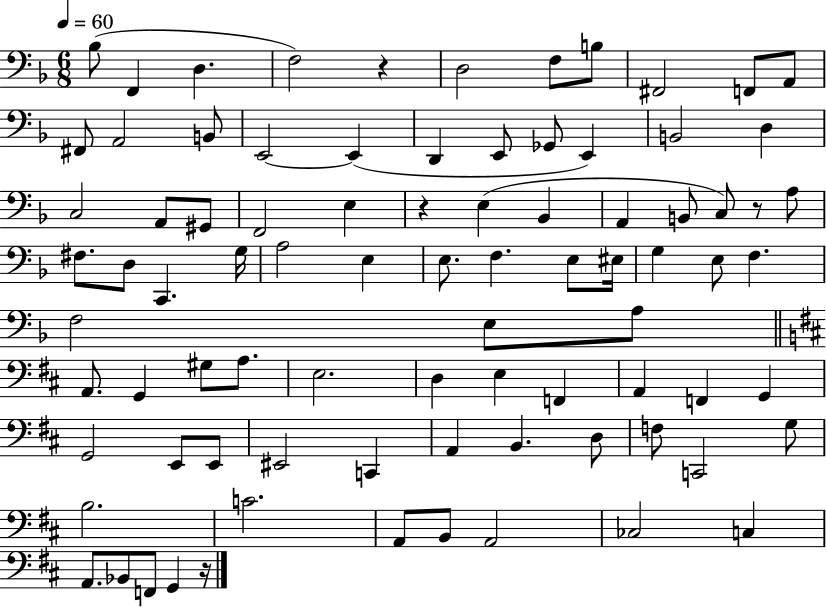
Bb3/e F2/q D3/q. F3/h R/q D3/h F3/e B3/e F#2/h F2/e A2/e F#2/e A2/h B2/e E2/h E2/q D2/q E2/e Gb2/e E2/q B2/h D3/q C3/h A2/e G#2/e F2/h E3/q R/q E3/q Bb2/q A2/q B2/e C3/e R/e A3/e F#3/e. D3/e C2/q. G3/s A3/h E3/q E3/e. F3/q. E3/e E#3/s G3/q E3/e F3/q. F3/h E3/e A3/e A2/e. G2/q G#3/e A3/e. E3/h. D3/q E3/q F2/q A2/q F2/q G2/q G2/h E2/e E2/e E#2/h C2/q A2/q B2/q. D3/e F3/e C2/h G3/e B3/h. C4/h. A2/e B2/e A2/h Cb3/h C3/q A2/e. Bb2/e F2/e G2/q R/s